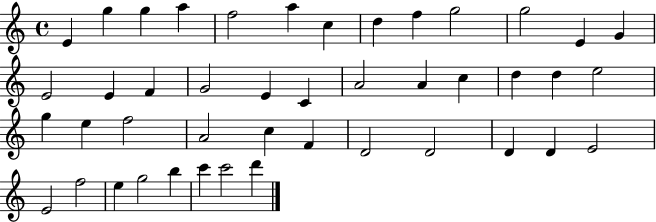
E4/q G5/q G5/q A5/q F5/h A5/q C5/q D5/q F5/q G5/h G5/h E4/q G4/q E4/h E4/q F4/q G4/h E4/q C4/q A4/h A4/q C5/q D5/q D5/q E5/h G5/q E5/q F5/h A4/h C5/q F4/q D4/h D4/h D4/q D4/q E4/h E4/h F5/h E5/q G5/h B5/q C6/q C6/h D6/q